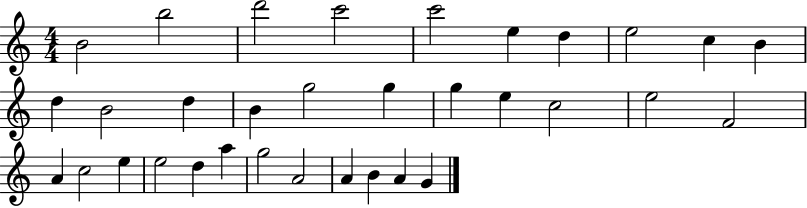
{
  \clef treble
  \numericTimeSignature
  \time 4/4
  \key c \major
  b'2 b''2 | d'''2 c'''2 | c'''2 e''4 d''4 | e''2 c''4 b'4 | \break d''4 b'2 d''4 | b'4 g''2 g''4 | g''4 e''4 c''2 | e''2 f'2 | \break a'4 c''2 e''4 | e''2 d''4 a''4 | g''2 a'2 | a'4 b'4 a'4 g'4 | \break \bar "|."
}